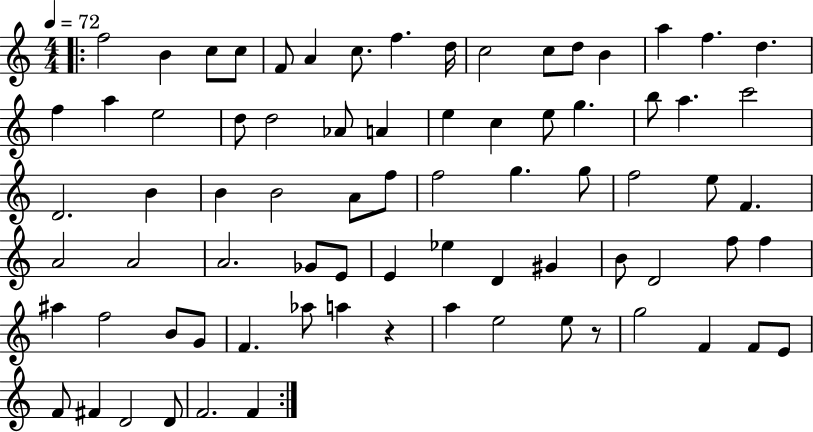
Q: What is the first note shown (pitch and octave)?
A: F5